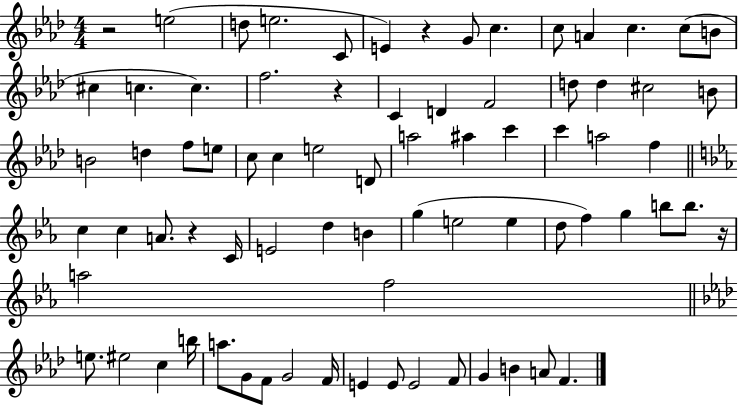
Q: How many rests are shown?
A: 5